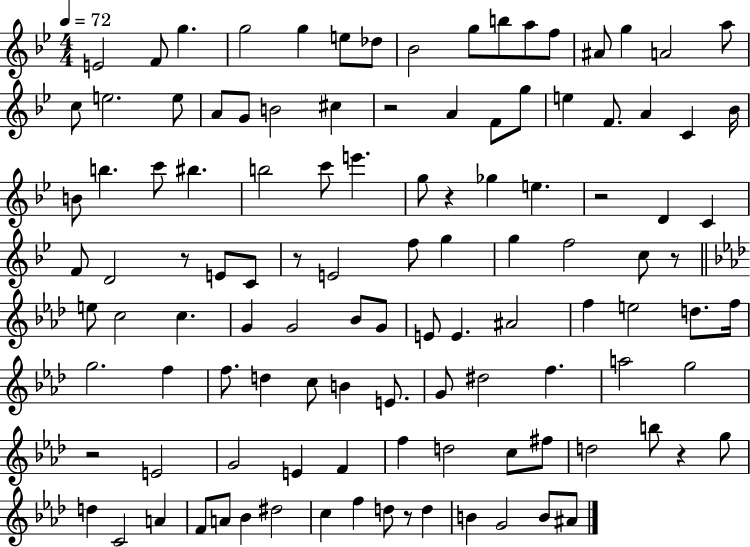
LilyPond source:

{
  \clef treble
  \numericTimeSignature
  \time 4/4
  \key bes \major
  \tempo 4 = 72
  e'2 f'8 g''4. | g''2 g''4 e''8 des''8 | bes'2 g''8 b''8 a''8 f''8 | ais'8 g''4 a'2 a''8 | \break c''8 e''2. e''8 | a'8 g'8 b'2 cis''4 | r2 a'4 f'8 g''8 | e''4 f'8. a'4 c'4 bes'16 | \break b'8 b''4. c'''8 bis''4. | b''2 c'''8 e'''4. | g''8 r4 ges''4 e''4. | r2 d'4 c'4 | \break f'8 d'2 r8 e'8 c'8 | r8 e'2 f''8 g''4 | g''4 f''2 c''8 r8 | \bar "||" \break \key aes \major e''8 c''2 c''4. | g'4 g'2 bes'8 g'8 | e'8 e'4. ais'2 | f''4 e''2 d''8. f''16 | \break g''2. f''4 | f''8. d''4 c''8 b'4 e'8. | g'8 dis''2 f''4. | a''2 g''2 | \break r2 e'2 | g'2 e'4 f'4 | f''4 d''2 c''8 fis''8 | d''2 b''8 r4 g''8 | \break d''4 c'2 a'4 | f'8 a'8 bes'4 dis''2 | c''4 f''4 d''8 r8 d''4 | b'4 g'2 b'8 ais'8 | \break \bar "|."
}